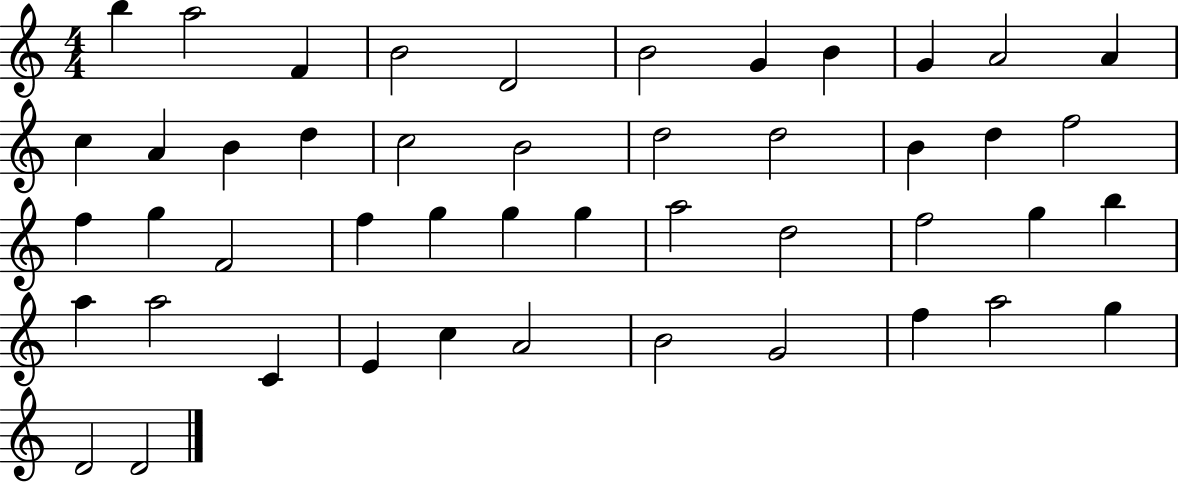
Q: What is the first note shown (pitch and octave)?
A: B5